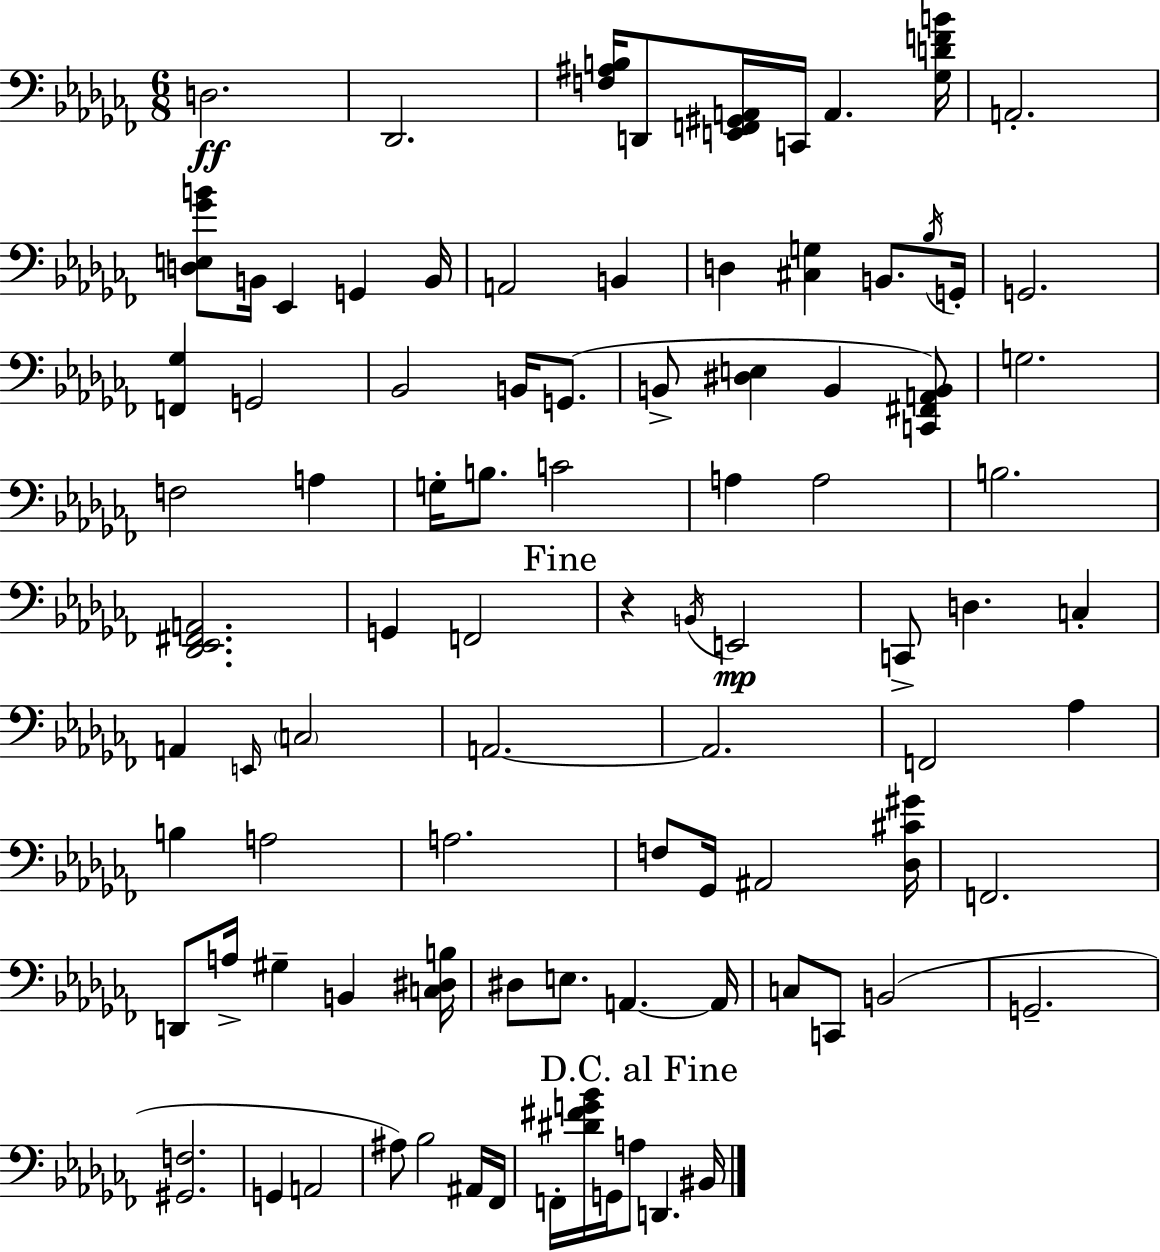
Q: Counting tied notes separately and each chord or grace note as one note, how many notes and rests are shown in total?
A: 90